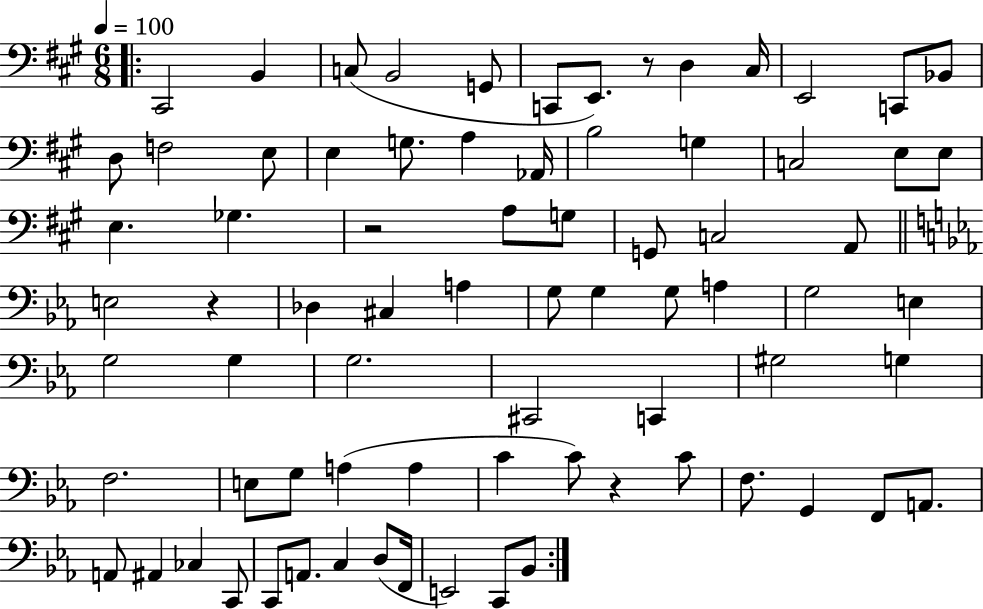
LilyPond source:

{
  \clef bass
  \numericTimeSignature
  \time 6/8
  \key a \major
  \tempo 4 = 100
  \repeat volta 2 { \bar ".|:" cis,2 b,4 | c8( b,2 g,8 | c,8 e,8.) r8 d4 cis16 | e,2 c,8 bes,8 | \break d8 f2 e8 | e4 g8. a4 aes,16 | b2 g4 | c2 e8 e8 | \break e4. ges4. | r2 a8 g8 | g,8 c2 a,8 | \bar "||" \break \key ees \major e2 r4 | des4 cis4 a4 | g8 g4 g8 a4 | g2 e4 | \break g2 g4 | g2. | cis,2 c,4 | gis2 g4 | \break f2. | e8 g8 a4( a4 | c'4 c'8) r4 c'8 | f8. g,4 f,8 a,8. | \break a,8 ais,4 ces4 c,8 | c,8 a,8. c4 d8( f,16 | e,2) c,8 bes,8 | }
}